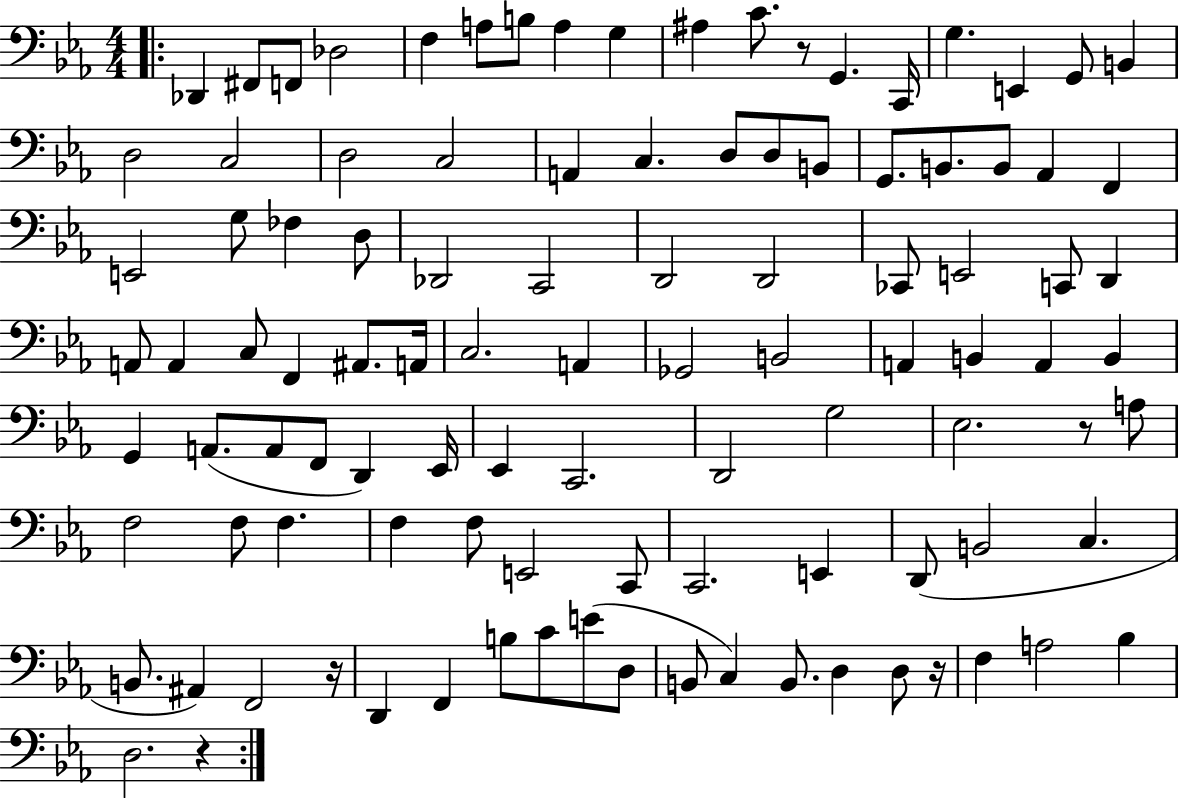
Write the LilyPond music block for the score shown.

{
  \clef bass
  \numericTimeSignature
  \time 4/4
  \key ees \major
  \repeat volta 2 { \bar ".|:" des,4 fis,8 f,8 des2 | f4 a8 b8 a4 g4 | ais4 c'8. r8 g,4. c,16 | g4. e,4 g,8 b,4 | \break d2 c2 | d2 c2 | a,4 c4. d8 d8 b,8 | g,8. b,8. b,8 aes,4 f,4 | \break e,2 g8 fes4 d8 | des,2 c,2 | d,2 d,2 | ces,8 e,2 c,8 d,4 | \break a,8 a,4 c8 f,4 ais,8. a,16 | c2. a,4 | ges,2 b,2 | a,4 b,4 a,4 b,4 | \break g,4 a,8.( a,8 f,8 d,4) ees,16 | ees,4 c,2. | d,2 g2 | ees2. r8 a8 | \break f2 f8 f4. | f4 f8 e,2 c,8 | c,2. e,4 | d,8( b,2 c4. | \break b,8. ais,4) f,2 r16 | d,4 f,4 b8 c'8 e'8( d8 | b,8 c4) b,8. d4 d8 r16 | f4 a2 bes4 | \break d2. r4 | }
}